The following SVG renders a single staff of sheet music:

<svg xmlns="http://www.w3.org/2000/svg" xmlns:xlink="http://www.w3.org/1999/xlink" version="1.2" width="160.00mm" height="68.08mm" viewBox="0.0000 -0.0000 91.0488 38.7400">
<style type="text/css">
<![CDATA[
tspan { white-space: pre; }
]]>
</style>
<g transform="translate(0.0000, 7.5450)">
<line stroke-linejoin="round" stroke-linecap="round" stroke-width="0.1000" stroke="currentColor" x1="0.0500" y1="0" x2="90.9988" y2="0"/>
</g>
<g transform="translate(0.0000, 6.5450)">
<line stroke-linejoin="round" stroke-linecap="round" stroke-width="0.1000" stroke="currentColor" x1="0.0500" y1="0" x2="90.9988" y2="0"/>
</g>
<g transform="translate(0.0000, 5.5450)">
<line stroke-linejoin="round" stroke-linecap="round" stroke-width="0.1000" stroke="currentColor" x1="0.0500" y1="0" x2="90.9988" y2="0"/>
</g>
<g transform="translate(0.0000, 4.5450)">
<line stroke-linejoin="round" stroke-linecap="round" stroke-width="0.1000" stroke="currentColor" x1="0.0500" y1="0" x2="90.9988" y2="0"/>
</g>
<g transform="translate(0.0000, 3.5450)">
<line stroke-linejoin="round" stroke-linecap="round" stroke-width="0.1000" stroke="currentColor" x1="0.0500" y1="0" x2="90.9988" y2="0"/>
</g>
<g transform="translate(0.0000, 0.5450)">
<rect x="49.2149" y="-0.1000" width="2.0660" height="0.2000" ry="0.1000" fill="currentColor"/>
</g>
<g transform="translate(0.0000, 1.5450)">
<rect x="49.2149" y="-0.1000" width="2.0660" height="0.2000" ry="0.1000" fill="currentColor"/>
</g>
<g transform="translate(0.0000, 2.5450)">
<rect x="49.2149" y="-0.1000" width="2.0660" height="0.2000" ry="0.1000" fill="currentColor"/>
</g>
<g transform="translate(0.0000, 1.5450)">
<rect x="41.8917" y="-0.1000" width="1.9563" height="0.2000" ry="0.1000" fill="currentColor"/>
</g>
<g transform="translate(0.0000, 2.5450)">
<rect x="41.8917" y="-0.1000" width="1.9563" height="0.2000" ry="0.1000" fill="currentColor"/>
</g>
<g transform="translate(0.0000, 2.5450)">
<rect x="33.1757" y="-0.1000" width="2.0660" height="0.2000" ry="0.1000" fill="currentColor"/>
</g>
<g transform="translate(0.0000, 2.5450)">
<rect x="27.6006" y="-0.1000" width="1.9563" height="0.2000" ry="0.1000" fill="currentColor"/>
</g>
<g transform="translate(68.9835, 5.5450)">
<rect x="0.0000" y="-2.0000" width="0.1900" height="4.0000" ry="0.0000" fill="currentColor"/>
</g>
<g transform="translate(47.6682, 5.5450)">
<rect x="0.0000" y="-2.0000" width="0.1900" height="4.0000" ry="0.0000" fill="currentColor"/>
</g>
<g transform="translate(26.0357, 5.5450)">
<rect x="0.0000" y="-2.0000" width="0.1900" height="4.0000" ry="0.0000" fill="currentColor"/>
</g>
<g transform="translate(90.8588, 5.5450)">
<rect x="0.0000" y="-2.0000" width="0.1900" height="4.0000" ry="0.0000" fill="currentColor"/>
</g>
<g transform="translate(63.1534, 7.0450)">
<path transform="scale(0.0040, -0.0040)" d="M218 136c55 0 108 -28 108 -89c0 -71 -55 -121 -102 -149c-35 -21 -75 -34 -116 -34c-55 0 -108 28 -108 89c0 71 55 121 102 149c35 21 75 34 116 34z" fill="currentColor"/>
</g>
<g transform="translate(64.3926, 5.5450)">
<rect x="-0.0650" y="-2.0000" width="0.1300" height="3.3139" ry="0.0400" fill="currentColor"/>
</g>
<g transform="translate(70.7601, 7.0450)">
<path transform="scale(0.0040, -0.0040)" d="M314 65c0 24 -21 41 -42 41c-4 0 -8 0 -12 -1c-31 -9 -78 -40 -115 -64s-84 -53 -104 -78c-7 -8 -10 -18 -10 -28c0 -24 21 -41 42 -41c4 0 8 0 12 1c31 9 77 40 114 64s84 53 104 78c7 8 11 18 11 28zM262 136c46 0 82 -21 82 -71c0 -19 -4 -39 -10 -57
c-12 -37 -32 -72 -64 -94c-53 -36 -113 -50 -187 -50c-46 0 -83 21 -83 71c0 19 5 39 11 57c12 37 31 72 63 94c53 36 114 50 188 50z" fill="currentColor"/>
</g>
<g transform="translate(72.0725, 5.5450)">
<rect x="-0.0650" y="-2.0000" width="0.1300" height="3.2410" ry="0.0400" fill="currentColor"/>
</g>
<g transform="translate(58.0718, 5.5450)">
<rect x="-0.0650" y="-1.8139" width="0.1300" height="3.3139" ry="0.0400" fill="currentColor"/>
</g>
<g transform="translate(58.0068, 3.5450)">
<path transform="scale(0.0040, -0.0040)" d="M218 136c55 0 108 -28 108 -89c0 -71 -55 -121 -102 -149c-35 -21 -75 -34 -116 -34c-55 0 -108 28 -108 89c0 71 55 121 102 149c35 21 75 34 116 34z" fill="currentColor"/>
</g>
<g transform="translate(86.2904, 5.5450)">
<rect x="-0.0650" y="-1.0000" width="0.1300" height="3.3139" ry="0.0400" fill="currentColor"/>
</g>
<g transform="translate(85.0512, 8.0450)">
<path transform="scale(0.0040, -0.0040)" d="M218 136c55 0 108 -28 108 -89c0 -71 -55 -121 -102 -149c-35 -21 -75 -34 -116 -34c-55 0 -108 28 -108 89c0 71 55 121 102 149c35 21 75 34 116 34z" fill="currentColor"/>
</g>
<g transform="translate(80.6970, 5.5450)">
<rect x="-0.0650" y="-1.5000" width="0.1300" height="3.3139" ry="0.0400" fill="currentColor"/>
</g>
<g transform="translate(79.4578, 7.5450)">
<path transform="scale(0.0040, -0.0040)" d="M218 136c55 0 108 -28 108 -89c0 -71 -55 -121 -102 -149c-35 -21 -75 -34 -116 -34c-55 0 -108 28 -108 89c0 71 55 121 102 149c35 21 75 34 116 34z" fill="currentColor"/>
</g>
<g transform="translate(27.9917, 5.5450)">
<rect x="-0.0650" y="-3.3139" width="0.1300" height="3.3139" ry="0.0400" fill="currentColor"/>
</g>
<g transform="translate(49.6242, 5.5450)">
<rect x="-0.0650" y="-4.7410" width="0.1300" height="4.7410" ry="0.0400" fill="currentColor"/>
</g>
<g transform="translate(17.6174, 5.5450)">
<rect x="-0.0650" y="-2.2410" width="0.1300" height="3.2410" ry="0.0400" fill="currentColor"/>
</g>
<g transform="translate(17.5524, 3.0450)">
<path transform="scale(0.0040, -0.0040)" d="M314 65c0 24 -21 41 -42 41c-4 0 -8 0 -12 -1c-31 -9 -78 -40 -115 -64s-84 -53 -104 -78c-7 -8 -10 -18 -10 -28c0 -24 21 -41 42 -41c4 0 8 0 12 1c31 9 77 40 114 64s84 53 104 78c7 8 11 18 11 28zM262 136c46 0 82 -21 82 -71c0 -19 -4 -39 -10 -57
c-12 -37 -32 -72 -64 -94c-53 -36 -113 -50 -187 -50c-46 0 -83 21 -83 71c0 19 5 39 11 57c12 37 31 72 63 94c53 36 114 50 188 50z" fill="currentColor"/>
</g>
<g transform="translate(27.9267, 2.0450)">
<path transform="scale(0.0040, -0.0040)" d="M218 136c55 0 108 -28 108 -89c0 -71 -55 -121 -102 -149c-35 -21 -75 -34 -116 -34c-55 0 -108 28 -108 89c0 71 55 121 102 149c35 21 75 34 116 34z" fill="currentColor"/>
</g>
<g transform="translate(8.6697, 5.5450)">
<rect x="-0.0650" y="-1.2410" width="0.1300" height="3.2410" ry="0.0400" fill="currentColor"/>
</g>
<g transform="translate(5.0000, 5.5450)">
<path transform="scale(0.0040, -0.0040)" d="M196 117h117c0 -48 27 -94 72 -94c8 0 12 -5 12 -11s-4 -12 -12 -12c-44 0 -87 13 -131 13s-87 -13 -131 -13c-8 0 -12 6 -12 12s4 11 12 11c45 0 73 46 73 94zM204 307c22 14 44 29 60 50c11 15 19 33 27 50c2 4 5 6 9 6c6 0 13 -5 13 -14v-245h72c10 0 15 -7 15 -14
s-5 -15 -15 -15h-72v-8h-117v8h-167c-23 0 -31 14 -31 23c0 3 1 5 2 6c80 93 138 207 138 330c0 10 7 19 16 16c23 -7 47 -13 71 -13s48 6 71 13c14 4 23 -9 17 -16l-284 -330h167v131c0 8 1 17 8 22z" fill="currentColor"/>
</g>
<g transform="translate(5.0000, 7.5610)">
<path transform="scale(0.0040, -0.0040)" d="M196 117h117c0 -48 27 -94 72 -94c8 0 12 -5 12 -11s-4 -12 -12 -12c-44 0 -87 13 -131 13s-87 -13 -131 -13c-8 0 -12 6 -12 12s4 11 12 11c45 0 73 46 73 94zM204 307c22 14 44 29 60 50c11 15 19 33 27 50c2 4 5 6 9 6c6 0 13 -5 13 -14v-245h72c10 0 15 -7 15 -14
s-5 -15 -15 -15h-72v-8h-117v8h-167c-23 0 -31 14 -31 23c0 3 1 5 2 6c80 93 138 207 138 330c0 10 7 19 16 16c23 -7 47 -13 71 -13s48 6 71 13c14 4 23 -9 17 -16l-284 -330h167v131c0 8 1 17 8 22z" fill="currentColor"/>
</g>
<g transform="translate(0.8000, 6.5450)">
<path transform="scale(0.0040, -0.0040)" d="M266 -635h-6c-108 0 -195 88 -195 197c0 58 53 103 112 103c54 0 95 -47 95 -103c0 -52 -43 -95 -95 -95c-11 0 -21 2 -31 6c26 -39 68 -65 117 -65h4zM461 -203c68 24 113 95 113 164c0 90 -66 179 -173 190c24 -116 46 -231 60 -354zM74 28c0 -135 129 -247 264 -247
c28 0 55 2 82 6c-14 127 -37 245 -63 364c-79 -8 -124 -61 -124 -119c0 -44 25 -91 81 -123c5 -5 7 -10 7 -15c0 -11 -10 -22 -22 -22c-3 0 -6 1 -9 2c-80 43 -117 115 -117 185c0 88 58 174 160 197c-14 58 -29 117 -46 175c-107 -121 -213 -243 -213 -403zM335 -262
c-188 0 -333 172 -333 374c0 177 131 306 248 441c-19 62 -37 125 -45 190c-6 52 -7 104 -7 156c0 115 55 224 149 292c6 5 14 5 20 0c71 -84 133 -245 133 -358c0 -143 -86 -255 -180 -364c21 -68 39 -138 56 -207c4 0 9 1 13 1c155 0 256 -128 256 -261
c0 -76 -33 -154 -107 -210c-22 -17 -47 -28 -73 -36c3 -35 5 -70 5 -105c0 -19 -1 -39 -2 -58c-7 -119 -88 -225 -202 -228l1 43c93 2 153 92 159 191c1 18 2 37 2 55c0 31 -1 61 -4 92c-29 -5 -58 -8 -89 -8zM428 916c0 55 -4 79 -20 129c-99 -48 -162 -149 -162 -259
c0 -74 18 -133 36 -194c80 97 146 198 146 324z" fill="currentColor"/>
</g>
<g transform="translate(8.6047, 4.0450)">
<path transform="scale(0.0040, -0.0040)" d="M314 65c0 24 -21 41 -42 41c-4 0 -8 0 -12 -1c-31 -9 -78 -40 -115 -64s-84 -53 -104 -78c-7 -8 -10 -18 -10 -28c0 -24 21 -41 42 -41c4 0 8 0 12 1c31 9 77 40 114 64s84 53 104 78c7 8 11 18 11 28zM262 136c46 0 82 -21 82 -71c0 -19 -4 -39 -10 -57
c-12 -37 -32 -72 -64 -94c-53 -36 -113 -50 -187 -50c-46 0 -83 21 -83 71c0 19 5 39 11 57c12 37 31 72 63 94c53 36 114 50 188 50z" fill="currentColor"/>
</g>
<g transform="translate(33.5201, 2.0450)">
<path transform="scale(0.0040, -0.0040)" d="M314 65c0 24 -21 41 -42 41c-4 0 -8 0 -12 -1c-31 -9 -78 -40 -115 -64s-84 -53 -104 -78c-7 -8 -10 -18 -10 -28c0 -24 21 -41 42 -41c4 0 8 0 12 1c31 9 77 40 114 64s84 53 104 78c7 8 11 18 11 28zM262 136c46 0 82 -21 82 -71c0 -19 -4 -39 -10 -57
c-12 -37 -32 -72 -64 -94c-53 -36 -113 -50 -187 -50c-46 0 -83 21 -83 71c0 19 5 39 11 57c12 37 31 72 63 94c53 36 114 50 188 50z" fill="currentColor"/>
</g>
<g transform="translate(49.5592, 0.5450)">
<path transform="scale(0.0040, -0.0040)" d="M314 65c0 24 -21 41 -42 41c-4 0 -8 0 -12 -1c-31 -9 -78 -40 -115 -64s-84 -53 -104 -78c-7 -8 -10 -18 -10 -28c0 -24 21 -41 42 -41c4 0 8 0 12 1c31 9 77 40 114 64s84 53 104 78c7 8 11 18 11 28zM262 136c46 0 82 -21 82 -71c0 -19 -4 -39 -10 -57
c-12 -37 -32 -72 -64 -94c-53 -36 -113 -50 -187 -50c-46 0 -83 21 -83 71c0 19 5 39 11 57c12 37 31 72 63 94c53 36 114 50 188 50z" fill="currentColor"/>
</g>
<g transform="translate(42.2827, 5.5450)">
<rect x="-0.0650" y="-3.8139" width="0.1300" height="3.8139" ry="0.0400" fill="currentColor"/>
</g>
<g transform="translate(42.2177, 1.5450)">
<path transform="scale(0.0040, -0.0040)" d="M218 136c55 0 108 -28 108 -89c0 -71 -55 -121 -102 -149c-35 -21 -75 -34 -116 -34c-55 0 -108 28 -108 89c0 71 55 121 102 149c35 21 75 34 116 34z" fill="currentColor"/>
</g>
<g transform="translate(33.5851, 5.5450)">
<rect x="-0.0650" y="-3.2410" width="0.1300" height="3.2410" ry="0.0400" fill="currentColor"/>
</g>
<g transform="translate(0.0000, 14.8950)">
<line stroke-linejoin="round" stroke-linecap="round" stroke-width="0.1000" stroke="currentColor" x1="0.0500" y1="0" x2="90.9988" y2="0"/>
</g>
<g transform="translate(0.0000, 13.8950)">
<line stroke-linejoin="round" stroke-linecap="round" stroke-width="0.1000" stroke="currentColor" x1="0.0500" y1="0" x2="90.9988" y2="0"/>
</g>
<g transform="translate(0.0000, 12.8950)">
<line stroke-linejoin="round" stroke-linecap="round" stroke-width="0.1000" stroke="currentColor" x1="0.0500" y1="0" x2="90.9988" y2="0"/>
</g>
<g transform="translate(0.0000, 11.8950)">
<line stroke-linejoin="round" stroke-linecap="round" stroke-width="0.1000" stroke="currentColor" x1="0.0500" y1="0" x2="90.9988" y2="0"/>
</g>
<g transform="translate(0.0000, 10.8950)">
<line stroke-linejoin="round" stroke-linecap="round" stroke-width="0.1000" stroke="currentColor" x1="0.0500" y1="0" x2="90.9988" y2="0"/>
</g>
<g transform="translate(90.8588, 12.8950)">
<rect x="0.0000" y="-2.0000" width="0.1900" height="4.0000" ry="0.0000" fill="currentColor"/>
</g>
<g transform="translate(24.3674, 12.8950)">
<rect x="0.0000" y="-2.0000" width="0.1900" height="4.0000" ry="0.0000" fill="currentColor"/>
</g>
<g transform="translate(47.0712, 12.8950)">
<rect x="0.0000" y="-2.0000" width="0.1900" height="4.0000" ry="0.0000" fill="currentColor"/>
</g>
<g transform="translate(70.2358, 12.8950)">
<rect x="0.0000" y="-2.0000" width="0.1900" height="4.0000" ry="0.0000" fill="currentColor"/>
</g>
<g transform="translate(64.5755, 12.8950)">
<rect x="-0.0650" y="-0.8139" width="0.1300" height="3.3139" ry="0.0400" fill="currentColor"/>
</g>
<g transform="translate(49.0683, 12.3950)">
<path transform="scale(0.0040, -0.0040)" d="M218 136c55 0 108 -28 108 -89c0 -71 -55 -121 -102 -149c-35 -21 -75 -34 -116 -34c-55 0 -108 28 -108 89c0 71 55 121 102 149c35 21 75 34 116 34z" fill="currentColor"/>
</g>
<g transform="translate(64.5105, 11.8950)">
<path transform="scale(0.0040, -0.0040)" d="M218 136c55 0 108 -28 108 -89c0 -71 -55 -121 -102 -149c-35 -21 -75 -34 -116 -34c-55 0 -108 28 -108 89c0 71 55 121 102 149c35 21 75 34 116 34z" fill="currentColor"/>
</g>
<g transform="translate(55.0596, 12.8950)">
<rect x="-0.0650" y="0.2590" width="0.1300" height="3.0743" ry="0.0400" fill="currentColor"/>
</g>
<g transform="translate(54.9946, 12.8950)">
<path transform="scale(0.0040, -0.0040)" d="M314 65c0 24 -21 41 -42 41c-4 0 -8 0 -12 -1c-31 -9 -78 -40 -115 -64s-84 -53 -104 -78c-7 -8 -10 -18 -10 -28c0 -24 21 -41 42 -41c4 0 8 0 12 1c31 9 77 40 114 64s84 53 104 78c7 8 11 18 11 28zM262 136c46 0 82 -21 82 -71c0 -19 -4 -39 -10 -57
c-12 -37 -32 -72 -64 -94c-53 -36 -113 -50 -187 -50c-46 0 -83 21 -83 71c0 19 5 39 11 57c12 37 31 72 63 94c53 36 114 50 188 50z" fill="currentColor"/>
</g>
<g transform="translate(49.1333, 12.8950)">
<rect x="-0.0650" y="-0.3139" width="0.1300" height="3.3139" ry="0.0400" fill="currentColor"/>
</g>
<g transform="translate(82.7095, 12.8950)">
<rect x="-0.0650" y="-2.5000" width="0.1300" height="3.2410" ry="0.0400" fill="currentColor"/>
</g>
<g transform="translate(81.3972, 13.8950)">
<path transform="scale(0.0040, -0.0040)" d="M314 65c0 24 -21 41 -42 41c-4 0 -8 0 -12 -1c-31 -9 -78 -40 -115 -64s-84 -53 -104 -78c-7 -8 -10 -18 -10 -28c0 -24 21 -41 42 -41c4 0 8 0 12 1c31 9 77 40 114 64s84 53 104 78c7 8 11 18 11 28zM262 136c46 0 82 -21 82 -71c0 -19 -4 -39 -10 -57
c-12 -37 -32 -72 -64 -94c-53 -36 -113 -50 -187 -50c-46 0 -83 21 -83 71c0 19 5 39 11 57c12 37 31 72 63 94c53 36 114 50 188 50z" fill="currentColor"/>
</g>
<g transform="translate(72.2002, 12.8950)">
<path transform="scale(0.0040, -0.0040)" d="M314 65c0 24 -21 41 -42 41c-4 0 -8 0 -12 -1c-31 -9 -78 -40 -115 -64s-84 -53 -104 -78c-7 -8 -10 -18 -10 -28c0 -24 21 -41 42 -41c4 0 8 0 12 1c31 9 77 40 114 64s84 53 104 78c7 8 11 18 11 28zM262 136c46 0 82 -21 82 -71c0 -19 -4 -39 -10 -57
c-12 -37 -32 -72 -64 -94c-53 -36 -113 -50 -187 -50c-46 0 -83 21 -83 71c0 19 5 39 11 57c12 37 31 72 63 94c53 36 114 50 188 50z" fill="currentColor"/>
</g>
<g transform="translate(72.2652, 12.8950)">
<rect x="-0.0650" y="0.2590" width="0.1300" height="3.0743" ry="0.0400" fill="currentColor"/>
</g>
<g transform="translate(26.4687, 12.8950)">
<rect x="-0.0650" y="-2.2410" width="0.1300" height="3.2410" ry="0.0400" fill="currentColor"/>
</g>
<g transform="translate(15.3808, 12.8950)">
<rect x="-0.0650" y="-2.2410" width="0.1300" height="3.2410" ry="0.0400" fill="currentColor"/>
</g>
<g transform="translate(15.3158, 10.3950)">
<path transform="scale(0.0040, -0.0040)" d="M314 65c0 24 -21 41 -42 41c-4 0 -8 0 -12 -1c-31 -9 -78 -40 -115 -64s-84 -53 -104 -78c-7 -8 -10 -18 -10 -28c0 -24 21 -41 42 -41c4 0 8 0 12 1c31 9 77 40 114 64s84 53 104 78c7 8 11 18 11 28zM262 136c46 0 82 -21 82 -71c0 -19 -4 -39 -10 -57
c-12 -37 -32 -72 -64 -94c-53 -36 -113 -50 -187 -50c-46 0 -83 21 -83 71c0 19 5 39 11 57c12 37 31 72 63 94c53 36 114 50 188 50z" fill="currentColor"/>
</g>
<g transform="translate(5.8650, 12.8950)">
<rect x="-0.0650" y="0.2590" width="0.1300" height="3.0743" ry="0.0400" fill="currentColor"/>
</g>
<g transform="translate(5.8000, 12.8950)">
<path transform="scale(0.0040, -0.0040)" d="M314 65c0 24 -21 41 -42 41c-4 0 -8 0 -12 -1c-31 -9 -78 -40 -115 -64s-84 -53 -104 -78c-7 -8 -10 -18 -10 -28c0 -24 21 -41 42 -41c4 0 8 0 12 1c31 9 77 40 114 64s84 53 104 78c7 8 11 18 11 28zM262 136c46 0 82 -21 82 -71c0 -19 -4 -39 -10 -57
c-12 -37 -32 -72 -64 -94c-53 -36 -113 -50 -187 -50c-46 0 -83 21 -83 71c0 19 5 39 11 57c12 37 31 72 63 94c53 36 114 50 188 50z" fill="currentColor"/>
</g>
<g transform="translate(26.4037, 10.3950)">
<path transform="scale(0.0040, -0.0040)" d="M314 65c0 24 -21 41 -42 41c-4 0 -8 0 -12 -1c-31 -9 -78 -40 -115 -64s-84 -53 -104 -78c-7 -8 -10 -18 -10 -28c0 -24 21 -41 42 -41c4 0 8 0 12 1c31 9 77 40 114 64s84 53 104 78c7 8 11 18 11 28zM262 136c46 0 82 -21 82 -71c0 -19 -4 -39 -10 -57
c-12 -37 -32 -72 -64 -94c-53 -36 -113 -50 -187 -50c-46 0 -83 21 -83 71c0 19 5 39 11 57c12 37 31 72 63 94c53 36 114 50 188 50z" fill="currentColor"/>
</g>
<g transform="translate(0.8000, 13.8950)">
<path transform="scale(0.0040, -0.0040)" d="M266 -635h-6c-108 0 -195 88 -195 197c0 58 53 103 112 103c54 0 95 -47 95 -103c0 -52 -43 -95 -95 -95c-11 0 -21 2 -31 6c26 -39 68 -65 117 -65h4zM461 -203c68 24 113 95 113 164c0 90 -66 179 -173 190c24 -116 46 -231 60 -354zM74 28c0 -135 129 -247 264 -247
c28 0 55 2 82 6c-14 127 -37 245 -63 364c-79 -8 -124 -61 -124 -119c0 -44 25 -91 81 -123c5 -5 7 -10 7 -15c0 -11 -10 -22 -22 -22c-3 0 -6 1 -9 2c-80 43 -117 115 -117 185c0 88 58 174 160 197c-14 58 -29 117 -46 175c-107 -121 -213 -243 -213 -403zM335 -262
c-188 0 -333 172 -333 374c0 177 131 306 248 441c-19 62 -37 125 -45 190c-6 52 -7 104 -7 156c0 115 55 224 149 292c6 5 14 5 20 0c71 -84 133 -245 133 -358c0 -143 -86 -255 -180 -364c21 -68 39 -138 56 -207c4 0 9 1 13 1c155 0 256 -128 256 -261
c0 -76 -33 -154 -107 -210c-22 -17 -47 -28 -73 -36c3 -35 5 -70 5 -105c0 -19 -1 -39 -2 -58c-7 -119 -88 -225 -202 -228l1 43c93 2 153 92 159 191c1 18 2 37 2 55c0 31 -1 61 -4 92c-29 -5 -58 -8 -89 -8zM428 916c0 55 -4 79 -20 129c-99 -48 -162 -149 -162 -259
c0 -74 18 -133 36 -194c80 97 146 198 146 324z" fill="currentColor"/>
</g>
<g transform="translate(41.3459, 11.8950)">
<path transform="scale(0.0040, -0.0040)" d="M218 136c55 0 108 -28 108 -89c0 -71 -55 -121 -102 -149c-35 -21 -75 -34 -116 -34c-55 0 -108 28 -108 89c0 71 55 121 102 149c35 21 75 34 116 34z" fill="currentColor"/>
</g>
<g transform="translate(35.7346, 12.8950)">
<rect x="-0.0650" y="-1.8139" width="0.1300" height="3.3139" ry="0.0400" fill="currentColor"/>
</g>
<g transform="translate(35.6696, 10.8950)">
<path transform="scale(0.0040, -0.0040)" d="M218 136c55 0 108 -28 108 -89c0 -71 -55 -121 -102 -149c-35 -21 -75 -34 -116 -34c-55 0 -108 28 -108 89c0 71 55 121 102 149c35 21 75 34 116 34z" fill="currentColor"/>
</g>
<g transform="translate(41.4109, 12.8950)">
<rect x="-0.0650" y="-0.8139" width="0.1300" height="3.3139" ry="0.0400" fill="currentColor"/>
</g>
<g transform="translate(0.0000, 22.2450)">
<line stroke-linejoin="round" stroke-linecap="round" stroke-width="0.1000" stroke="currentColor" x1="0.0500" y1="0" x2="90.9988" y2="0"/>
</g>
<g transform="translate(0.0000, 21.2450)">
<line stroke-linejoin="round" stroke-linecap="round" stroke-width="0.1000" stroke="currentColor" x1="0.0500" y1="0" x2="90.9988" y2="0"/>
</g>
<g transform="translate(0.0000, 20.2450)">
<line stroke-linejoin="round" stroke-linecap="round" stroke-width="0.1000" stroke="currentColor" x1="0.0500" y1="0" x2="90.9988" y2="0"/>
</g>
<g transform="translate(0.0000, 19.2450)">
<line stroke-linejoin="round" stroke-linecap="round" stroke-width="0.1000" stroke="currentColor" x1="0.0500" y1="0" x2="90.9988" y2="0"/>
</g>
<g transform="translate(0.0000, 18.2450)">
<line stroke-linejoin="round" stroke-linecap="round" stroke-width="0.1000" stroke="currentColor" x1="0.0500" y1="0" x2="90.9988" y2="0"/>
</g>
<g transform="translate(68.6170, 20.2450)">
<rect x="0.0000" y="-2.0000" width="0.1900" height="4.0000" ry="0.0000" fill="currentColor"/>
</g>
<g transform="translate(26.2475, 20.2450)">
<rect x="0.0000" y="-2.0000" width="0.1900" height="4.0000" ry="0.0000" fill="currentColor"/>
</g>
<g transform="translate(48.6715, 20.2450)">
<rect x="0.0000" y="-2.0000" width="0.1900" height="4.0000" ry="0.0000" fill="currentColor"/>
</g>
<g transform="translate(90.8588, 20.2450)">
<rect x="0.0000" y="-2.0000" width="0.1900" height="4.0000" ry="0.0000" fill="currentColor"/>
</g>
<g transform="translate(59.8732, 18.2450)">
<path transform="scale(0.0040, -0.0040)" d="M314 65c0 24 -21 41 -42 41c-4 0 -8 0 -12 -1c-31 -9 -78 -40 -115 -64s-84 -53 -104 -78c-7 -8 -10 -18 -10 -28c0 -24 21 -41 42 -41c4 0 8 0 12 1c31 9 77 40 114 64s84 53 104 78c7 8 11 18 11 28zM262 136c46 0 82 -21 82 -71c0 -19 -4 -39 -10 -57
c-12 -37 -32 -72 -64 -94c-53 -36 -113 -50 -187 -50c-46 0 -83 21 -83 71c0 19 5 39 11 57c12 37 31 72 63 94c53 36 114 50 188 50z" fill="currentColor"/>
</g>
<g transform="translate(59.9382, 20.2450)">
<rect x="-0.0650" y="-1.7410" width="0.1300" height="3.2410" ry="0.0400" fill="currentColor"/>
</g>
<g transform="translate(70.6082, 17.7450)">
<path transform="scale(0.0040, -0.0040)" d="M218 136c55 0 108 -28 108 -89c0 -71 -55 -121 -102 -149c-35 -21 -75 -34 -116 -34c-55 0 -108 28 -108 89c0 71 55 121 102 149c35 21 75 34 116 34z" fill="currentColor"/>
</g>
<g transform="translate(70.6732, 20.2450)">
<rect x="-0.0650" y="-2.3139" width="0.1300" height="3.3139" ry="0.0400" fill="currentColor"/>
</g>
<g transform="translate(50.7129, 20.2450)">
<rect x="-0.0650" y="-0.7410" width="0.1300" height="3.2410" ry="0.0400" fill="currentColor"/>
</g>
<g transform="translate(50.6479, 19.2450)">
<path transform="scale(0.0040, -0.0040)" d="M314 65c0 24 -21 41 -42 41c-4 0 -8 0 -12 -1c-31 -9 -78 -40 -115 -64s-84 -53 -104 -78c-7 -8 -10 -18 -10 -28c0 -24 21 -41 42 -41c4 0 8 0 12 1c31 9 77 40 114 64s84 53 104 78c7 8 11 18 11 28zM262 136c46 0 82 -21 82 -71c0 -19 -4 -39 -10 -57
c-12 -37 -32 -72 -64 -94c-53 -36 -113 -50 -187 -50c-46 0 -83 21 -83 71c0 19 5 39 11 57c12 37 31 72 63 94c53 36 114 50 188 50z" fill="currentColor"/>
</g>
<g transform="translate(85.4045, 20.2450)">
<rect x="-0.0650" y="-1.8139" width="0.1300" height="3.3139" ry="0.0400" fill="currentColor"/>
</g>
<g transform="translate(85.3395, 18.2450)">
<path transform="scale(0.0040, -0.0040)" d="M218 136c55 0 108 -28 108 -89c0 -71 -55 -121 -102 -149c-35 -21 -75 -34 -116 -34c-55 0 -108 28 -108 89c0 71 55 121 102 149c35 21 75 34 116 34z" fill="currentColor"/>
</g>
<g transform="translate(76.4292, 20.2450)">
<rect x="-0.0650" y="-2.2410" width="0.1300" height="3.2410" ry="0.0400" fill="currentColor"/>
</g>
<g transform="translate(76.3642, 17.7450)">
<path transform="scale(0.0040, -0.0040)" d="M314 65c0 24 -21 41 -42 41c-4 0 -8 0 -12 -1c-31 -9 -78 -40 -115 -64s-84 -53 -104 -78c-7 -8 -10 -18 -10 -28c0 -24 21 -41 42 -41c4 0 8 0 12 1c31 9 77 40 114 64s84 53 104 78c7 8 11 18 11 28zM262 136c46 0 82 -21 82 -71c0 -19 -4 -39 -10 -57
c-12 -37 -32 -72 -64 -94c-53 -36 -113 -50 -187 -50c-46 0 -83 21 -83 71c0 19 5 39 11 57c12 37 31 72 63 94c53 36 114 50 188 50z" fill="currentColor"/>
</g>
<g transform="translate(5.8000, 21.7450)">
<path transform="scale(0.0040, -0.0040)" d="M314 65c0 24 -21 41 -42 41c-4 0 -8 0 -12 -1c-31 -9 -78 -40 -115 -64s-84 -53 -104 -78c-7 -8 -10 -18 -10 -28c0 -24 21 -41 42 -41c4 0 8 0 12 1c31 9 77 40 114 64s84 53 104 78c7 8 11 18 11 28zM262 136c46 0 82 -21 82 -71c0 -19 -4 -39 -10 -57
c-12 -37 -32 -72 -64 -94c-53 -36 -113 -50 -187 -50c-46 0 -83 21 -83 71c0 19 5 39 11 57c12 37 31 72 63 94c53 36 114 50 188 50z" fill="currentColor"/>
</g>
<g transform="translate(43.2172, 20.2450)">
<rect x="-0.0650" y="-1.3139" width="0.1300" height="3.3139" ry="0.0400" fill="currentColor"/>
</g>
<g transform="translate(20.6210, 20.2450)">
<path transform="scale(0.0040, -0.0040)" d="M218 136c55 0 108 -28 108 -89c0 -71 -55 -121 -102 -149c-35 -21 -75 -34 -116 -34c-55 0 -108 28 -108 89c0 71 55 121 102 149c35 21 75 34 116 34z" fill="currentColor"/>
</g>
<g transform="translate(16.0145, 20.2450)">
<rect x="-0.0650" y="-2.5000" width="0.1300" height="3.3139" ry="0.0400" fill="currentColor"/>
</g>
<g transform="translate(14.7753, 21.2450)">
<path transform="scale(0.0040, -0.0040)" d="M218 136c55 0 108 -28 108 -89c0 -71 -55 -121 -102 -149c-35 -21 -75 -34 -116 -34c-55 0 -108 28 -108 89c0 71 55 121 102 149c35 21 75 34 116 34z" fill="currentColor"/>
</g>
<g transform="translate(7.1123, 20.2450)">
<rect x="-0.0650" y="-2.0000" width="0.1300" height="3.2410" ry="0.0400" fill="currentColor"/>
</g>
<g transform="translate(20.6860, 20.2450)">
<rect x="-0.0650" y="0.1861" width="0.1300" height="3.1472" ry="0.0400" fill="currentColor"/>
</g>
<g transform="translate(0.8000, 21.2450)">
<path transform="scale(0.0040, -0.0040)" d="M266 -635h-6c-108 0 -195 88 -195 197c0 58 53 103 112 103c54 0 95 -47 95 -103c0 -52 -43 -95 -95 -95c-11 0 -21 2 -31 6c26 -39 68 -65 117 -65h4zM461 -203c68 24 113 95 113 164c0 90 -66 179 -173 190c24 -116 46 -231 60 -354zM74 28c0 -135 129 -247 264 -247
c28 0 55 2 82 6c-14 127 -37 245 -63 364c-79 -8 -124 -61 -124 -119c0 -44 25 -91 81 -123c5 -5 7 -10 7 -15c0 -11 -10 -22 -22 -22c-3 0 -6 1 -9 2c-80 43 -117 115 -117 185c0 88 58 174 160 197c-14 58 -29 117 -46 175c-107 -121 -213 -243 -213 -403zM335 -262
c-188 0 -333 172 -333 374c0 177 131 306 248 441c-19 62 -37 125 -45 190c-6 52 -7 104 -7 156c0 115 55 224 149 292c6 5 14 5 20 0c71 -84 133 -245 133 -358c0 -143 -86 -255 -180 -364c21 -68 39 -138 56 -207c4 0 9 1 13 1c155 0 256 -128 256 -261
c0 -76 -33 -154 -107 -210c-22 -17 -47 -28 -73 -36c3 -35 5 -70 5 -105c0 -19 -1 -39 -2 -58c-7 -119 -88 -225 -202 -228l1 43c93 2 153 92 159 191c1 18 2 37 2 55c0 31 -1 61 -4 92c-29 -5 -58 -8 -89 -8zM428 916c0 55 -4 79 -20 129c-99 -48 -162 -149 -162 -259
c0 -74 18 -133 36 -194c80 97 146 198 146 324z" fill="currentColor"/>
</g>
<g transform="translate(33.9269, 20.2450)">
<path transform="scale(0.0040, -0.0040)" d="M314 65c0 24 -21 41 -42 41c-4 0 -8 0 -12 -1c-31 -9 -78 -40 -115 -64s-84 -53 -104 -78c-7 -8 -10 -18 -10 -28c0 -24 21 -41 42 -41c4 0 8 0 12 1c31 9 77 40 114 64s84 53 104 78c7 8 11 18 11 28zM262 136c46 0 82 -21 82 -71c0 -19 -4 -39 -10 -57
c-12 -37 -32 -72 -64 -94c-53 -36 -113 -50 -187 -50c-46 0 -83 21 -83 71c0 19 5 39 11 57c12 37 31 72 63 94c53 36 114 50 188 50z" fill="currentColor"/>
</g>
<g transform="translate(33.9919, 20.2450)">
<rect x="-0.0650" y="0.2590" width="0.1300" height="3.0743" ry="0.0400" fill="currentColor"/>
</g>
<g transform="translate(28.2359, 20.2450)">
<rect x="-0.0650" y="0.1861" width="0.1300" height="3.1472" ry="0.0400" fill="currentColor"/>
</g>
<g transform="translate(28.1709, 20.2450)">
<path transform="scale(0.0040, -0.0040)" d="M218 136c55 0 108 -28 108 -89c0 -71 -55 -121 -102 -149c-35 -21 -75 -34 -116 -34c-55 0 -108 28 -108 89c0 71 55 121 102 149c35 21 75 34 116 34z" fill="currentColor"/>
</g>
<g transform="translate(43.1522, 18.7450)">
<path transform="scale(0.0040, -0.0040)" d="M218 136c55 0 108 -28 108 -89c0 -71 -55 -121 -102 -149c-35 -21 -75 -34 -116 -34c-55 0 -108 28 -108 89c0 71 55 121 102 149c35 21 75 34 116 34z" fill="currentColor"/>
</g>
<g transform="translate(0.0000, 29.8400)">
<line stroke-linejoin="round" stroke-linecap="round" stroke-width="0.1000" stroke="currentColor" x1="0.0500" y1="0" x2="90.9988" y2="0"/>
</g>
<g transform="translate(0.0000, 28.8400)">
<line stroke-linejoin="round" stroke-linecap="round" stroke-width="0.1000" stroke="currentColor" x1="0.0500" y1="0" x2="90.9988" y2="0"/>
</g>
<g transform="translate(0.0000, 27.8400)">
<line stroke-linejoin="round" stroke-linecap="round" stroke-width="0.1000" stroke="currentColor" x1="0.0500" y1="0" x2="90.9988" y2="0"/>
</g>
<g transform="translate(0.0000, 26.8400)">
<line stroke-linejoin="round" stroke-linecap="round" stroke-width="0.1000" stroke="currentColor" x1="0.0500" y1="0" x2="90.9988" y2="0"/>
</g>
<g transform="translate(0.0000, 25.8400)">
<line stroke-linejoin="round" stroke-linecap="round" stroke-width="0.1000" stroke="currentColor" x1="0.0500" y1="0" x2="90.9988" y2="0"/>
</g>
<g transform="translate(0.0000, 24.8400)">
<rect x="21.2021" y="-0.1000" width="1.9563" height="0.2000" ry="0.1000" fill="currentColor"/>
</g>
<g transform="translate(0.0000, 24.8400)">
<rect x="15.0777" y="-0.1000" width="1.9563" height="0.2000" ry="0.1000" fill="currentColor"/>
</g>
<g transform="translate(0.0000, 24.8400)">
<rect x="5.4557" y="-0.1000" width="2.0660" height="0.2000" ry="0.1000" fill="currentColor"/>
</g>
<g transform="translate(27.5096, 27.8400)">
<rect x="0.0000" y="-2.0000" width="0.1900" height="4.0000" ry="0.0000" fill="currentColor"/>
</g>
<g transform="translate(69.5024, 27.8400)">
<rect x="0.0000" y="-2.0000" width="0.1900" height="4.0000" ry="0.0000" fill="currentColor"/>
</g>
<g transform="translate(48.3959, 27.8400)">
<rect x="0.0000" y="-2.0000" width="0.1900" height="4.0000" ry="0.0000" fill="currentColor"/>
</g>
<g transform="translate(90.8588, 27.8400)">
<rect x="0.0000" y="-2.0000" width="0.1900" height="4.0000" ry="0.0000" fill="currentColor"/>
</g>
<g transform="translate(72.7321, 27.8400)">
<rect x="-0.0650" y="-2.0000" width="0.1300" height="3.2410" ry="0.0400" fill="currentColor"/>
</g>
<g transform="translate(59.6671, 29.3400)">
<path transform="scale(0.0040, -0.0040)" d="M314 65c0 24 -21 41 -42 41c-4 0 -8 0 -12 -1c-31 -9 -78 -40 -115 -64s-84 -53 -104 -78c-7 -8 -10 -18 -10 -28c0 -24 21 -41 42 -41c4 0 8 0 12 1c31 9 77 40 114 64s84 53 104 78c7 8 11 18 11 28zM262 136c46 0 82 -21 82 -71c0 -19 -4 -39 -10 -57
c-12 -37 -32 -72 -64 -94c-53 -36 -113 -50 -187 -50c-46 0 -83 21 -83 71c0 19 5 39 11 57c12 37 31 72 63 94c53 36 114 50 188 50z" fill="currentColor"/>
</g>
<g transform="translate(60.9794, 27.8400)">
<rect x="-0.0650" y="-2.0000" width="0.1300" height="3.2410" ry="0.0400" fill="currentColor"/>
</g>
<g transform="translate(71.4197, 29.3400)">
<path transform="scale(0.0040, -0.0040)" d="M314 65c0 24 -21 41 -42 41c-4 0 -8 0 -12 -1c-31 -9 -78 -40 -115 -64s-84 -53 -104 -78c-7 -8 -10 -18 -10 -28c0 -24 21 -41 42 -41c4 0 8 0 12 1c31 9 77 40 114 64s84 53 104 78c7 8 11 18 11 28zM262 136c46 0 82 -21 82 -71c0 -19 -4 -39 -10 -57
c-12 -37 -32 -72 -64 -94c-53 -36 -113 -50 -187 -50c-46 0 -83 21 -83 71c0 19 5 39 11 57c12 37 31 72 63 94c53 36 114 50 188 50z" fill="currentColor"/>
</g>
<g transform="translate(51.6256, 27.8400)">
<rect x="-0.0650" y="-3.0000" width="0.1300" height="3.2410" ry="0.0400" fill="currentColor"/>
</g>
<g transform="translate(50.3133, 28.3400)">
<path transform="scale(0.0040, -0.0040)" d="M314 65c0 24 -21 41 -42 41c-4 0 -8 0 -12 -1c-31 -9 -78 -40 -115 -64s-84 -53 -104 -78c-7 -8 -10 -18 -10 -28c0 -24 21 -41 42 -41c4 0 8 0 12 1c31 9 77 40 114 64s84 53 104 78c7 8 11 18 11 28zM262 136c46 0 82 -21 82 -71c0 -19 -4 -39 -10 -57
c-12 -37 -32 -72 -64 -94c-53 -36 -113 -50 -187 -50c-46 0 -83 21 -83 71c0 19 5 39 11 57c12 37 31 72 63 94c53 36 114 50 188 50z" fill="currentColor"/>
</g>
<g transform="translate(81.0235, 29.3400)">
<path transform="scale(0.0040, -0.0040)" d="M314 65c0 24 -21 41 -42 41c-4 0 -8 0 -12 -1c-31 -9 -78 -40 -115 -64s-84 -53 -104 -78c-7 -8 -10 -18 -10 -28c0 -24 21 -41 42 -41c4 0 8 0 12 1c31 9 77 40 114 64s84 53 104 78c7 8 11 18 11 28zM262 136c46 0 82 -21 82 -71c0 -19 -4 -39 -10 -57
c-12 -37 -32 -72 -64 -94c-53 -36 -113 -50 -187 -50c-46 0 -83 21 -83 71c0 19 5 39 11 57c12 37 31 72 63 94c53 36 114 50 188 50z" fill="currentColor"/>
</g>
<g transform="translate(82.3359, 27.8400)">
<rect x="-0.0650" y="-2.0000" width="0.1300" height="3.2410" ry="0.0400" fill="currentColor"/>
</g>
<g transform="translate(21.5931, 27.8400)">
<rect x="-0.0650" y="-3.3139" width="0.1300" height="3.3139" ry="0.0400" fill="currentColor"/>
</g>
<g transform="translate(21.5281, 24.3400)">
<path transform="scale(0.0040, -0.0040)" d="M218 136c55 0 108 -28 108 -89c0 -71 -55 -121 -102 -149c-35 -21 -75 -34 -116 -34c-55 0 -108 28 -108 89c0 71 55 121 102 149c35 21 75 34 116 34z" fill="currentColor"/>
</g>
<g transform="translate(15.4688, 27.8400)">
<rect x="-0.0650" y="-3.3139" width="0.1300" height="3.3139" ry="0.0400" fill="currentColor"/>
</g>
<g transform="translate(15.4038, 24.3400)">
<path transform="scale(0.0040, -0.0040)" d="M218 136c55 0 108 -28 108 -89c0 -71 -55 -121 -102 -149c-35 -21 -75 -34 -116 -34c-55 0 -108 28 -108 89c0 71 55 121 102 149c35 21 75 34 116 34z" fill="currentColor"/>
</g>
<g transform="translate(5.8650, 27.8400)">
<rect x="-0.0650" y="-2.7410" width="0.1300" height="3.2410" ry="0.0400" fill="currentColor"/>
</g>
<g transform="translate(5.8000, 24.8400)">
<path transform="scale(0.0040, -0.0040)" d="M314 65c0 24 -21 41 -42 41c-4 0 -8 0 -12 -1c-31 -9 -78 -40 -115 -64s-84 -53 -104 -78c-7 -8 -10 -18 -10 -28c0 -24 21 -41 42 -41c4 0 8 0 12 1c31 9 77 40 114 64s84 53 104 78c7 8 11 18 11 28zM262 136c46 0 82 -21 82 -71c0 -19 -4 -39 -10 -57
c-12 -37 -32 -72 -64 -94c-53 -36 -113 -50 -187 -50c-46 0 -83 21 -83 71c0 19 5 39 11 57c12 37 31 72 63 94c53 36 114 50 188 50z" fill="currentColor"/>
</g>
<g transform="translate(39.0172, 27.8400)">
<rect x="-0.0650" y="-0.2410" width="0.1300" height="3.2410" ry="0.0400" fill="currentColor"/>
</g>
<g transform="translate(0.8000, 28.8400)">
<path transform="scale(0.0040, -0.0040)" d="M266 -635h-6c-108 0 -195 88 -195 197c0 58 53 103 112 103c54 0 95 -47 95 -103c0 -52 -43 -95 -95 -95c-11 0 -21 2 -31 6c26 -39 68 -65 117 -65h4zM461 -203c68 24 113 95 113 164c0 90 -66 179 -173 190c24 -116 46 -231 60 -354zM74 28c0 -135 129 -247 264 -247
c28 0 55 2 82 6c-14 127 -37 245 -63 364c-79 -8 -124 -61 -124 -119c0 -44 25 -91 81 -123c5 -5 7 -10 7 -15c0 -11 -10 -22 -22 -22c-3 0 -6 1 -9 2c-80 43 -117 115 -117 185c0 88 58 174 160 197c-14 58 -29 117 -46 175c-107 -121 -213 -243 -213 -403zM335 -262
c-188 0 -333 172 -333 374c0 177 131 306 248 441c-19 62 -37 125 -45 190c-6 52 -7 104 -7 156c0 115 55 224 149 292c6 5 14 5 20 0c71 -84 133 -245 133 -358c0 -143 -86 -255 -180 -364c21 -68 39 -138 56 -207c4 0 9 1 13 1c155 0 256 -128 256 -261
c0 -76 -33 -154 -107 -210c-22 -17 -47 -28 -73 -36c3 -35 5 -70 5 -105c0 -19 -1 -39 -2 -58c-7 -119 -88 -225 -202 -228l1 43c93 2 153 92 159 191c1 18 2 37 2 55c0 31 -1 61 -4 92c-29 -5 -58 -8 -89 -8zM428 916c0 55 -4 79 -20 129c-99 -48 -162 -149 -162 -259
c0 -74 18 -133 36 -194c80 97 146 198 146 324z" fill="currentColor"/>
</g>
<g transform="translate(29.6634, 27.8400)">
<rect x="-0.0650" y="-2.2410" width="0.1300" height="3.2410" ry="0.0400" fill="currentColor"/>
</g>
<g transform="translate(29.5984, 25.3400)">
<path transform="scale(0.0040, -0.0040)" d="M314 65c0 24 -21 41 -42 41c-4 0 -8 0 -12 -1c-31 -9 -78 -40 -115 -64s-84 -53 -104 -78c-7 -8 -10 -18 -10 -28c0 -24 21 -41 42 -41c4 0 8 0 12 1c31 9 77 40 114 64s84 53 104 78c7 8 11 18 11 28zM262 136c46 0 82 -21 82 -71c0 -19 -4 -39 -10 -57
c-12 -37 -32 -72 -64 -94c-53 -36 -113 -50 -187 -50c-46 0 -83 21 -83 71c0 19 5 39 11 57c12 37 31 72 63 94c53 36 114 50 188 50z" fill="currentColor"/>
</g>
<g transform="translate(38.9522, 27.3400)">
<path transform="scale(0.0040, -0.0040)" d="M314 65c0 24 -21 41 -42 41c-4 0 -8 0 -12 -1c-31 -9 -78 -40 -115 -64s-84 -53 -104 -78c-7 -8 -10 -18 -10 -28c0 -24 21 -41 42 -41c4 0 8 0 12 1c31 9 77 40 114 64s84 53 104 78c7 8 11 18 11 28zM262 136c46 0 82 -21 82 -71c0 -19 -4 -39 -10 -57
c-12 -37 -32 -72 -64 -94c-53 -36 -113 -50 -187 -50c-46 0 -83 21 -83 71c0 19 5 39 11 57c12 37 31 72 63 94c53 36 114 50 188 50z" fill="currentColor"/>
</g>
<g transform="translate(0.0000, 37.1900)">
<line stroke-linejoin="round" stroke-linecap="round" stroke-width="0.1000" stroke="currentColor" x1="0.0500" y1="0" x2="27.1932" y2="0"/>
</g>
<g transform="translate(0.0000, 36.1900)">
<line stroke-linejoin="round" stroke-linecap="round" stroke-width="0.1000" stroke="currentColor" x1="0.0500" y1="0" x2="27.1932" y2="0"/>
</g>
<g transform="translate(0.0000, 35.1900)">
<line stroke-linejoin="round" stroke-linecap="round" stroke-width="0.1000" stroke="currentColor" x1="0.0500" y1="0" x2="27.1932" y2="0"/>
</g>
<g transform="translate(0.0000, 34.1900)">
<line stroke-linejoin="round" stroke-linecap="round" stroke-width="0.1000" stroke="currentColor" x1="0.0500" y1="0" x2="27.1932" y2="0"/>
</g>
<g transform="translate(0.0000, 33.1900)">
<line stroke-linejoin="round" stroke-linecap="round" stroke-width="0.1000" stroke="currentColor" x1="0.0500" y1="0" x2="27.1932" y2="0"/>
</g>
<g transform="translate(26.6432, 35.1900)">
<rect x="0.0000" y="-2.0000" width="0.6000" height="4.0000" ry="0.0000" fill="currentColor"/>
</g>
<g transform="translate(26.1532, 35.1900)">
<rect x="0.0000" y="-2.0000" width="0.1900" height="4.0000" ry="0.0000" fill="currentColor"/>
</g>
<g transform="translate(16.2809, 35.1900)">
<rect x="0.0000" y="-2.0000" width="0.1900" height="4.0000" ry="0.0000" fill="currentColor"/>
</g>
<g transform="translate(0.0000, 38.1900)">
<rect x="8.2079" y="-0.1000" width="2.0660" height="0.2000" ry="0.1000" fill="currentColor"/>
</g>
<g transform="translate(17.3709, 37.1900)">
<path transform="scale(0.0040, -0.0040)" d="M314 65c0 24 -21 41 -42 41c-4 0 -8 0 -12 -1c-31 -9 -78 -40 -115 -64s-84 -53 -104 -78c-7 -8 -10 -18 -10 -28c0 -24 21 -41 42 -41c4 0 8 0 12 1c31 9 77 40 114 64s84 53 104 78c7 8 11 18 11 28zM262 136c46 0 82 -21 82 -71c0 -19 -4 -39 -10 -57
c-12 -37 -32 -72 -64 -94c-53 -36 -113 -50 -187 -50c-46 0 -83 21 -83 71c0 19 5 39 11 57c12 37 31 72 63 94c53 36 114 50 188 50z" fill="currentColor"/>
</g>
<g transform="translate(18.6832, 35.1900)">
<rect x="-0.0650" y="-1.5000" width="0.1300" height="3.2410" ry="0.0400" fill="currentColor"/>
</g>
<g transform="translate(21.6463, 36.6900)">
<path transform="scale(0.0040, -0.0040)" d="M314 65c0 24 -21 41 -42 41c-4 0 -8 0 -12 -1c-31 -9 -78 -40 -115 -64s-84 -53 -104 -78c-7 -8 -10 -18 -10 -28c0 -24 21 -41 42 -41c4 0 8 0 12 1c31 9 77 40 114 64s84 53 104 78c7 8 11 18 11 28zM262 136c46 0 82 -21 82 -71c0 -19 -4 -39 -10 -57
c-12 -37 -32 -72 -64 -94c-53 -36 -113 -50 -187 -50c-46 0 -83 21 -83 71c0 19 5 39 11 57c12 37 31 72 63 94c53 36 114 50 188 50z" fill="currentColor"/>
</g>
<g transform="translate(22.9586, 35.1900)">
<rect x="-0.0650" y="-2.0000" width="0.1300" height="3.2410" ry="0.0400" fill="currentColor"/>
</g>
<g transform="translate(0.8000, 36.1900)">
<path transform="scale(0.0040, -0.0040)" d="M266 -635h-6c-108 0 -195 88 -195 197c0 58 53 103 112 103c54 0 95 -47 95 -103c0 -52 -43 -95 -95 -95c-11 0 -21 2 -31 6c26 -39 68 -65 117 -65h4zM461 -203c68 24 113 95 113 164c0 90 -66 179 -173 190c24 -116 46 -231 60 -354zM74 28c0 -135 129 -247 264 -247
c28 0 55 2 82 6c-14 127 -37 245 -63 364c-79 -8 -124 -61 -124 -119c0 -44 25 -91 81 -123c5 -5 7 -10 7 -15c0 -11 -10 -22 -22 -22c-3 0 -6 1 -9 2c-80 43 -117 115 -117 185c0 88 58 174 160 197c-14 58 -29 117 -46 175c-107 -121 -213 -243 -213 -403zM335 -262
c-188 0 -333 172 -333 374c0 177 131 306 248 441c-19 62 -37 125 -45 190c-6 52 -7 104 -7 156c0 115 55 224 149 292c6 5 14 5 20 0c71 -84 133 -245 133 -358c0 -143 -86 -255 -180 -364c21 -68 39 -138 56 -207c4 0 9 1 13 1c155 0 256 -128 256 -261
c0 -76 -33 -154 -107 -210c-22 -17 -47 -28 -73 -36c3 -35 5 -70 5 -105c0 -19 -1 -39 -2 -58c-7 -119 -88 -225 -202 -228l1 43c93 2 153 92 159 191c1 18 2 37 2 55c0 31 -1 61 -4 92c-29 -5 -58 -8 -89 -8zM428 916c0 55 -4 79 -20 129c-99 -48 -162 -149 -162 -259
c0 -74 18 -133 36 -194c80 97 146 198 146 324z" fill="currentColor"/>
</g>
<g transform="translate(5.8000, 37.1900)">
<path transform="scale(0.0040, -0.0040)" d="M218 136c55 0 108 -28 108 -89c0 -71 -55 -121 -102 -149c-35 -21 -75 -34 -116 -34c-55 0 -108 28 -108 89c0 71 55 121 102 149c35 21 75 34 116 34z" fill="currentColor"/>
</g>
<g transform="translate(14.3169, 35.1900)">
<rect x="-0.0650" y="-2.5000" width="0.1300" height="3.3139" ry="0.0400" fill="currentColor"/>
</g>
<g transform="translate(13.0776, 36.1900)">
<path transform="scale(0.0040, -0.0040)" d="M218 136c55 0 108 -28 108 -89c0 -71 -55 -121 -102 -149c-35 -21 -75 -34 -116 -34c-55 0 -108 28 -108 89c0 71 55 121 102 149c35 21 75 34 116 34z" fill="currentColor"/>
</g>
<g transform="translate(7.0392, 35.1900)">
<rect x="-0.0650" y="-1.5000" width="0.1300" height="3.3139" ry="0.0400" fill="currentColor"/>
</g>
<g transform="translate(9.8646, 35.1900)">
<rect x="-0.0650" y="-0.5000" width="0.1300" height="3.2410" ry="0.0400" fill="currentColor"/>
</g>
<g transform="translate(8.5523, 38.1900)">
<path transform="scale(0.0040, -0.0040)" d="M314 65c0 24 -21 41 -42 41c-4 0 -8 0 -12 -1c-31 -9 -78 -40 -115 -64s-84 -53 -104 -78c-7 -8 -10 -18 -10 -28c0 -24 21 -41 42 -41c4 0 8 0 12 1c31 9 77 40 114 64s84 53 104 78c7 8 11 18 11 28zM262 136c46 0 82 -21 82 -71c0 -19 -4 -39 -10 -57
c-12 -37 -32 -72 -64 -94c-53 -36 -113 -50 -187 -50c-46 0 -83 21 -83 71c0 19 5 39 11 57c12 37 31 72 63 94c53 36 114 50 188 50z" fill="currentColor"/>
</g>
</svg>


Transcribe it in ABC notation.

X:1
T:
M:4/4
L:1/8
K:C
e4 g4 | b2 b4 c'2 | e'4 f2 F2 | F4 E2 D2 |
B4 g4 | g4 f2 d2 | c2 B4 d2 | B4 G4 |
F4 G2 B2 | B2 B4 e2 | d4 f4 | g2 g4 f2 |
a4 b2 b2 | g4 c4 | A4 F4 | F4 F4 |
E2 C4 G2 | E4 F4 |]